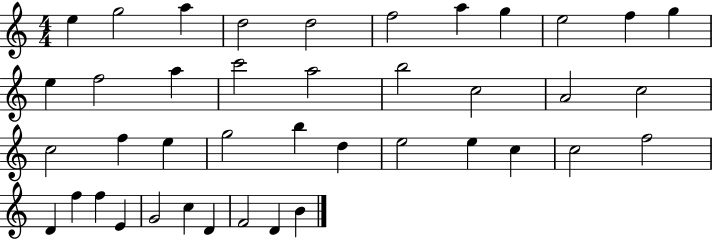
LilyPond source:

{
  \clef treble
  \numericTimeSignature
  \time 4/4
  \key c \major
  e''4 g''2 a''4 | d''2 d''2 | f''2 a''4 g''4 | e''2 f''4 g''4 | \break e''4 f''2 a''4 | c'''2 a''2 | b''2 c''2 | a'2 c''2 | \break c''2 f''4 e''4 | g''2 b''4 d''4 | e''2 e''4 c''4 | c''2 f''2 | \break d'4 f''4 f''4 e'4 | g'2 c''4 d'4 | f'2 d'4 b'4 | \bar "|."
}